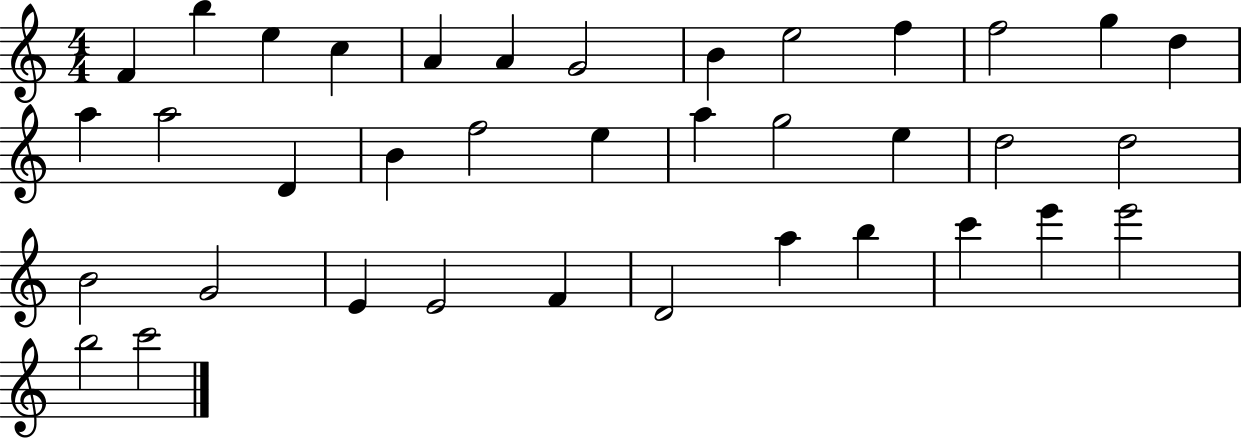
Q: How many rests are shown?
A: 0